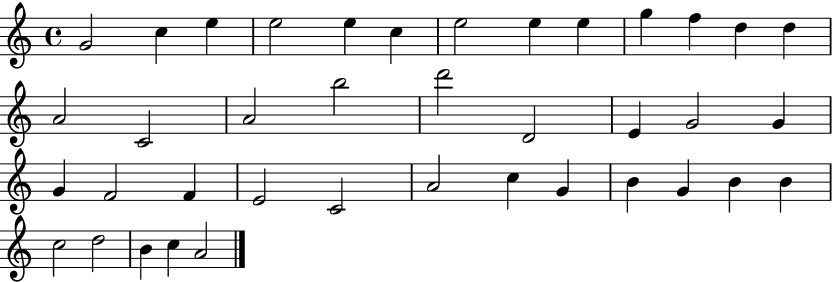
X:1
T:
M:C
L:1/8
K:C
G4 c2 e2 | e4 e2 c2 | e4 e2 e2 | g2 f2 d2 d2 |
A4 C4 | A4 b4 | d'4 D4 | E2 G4 G2 |
G2 F4 F2 | E4 C4 | A4 c2 G2 | B2 G2 B2 B2 |
c4 d4 | B2 c2 A4 |]